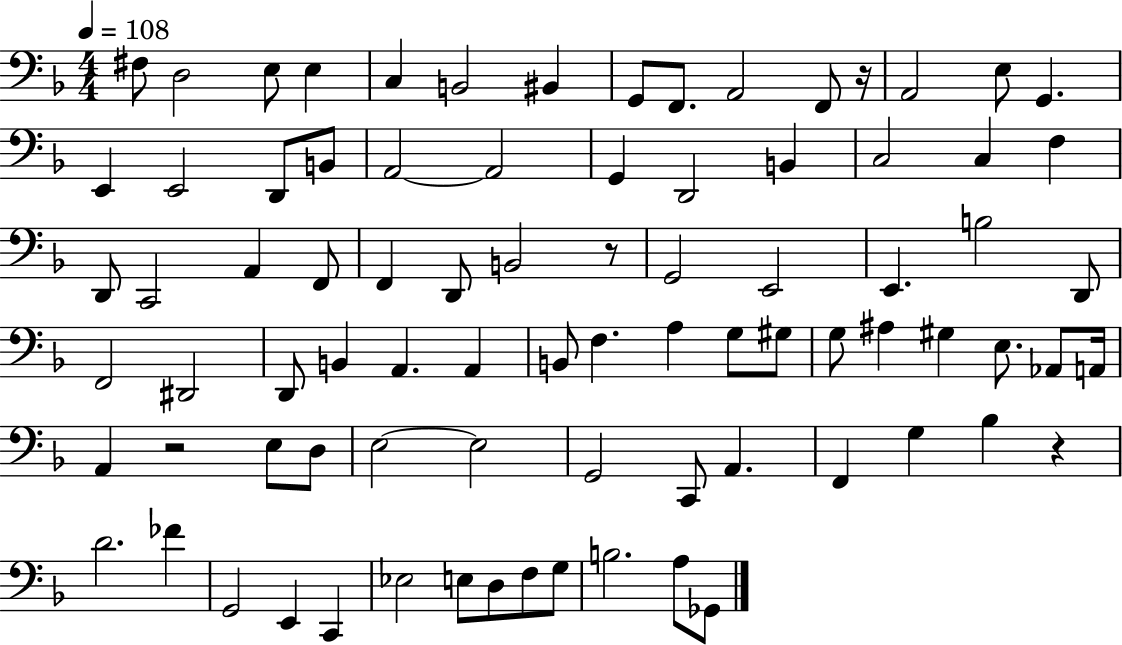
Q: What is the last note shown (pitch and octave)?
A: Gb2